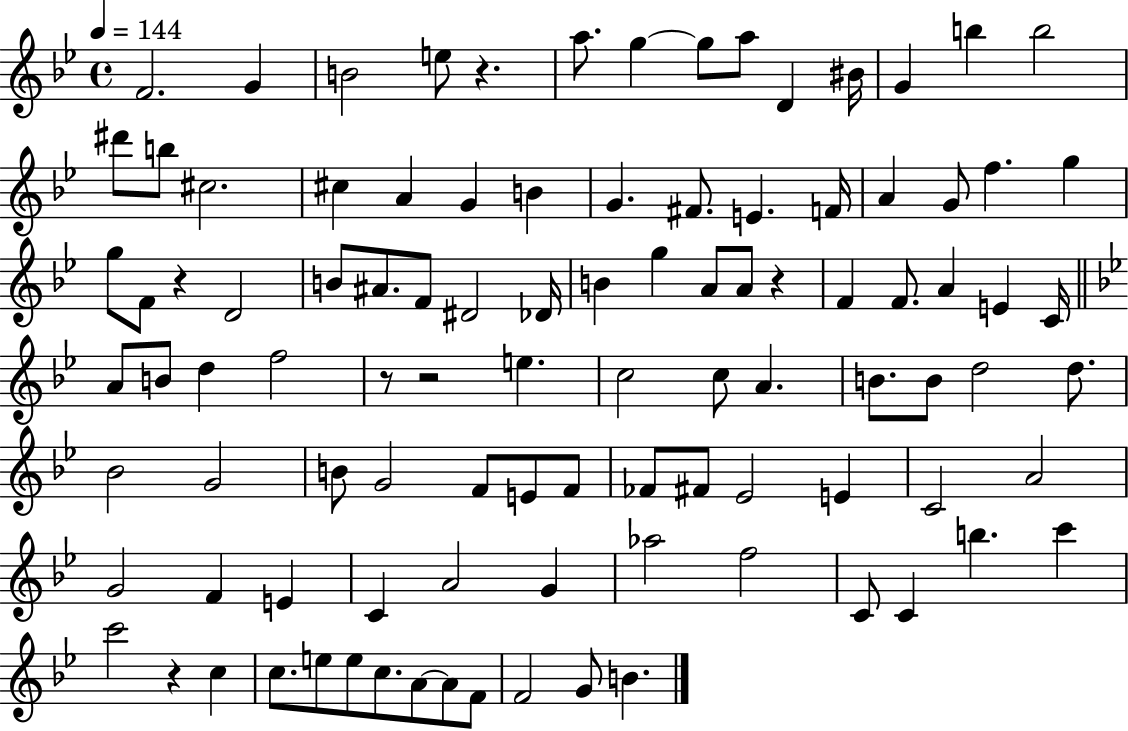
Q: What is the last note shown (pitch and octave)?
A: B4